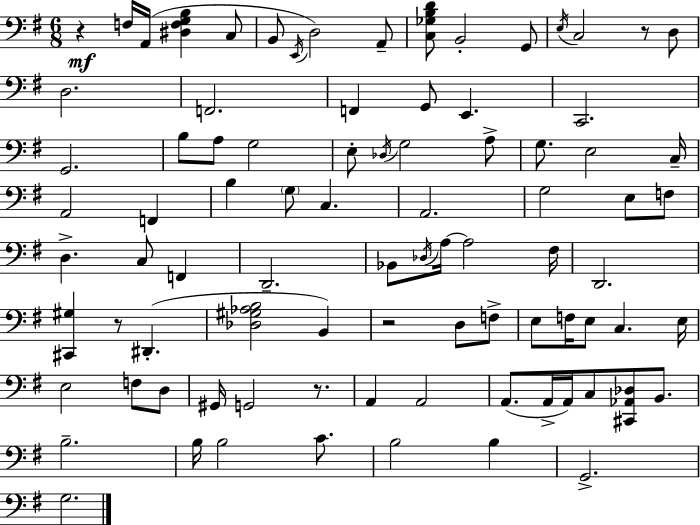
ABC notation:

X:1
T:
M:6/8
L:1/8
K:G clef=bass
!mf!z2 =F,/2 (A,,/2 [^D,=F,G,B,]2 C, | B,, {/E,,/2} D,4) !tenuto!A,, | [C,_G,B,D] .B,,4 =G,, | {/E,/2} C,4 z D, |
D,6 | =F,,6 | =F,,2 G,, E,,3 | C,,6 |
G,,6 | B, A, G,4 | .E, {/_D,/2} G,4 !accent!A, | G,3/2 E,4 !tenuto!C,/2 |
A,,4 =F,,2 | B,2 G, C,3 | A,,6 | G,4 E, =F, |
!accent!D,3 C, =F,,2 | !tenuto!D,,6 | _B,, {/_D,/2} A,/2- A,4 F,/2 | D,,6 |
[^C,,^G,]2 z (.^D,,3 | [_D,^G,_A,B,]4 B,,2) | z4 D, !accent!=F, | E, =F,/2 E, C,3 E,/2 |
E,4 =F, D, | ^G,,/2 =G,,4 z3/2 | A,,2 A,,4 | (A,,3/2 !accent!A,,/2 A,,/2) C, [^C,,_A,,_D,] B,,3/2 |
!tenuto!B,6 | B,/2 B,4 C3/2 | B,4 B,2 | !accent!G,,6 |
G,6 |]